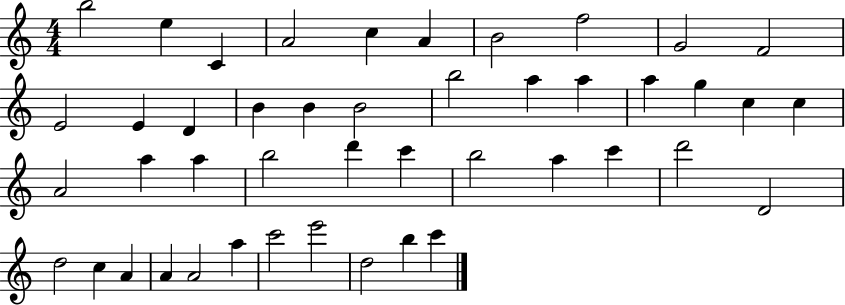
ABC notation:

X:1
T:
M:4/4
L:1/8
K:C
b4 e2 C2 | A4 c2 A2 | B4 f4 | G4 F4 |
E4 E2 D2 | B2 B2 B4 | b4 a2 a2 | a2 g2 c2 c2 |
A4 a2 a2 | b4 d'2 c'2 | b4 a2 c'2 | d'4 D4 |
d4 c2 A2 | A2 A4 a2 | c'4 e'4 | d4 b2 c'2 |]